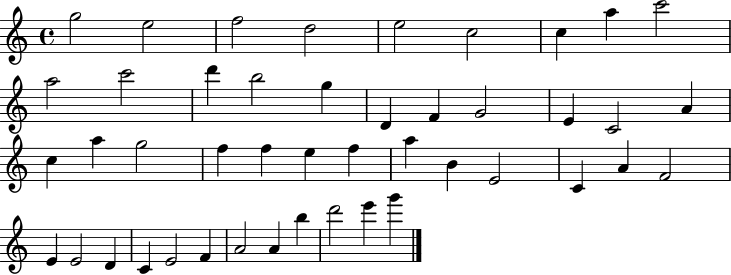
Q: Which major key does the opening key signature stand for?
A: C major